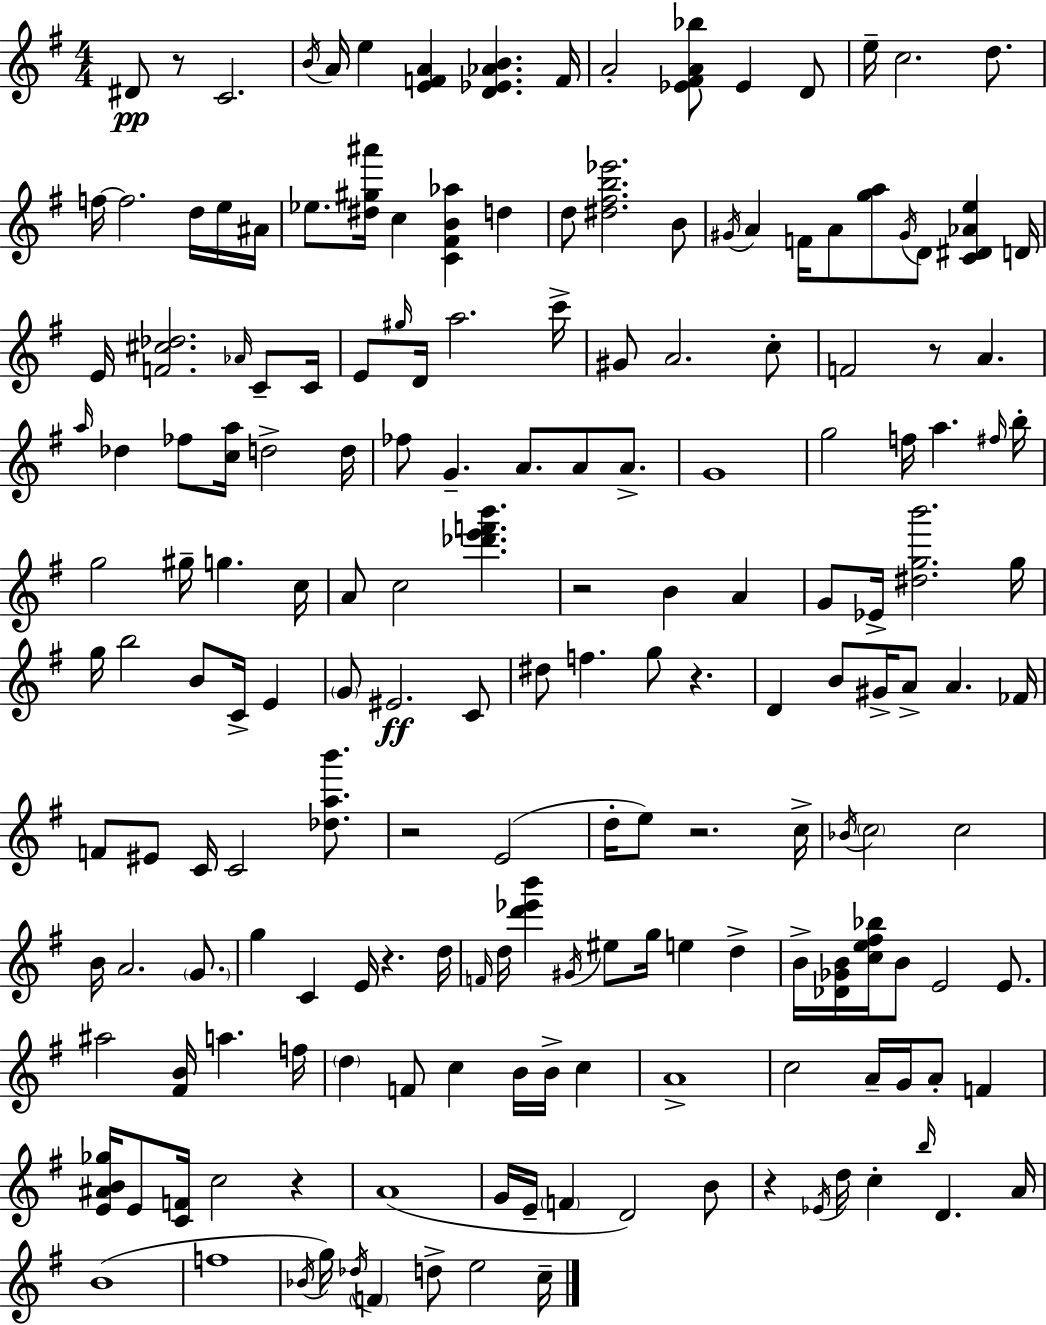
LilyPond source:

{
  \clef treble
  \numericTimeSignature
  \time 4/4
  \key g \major
  dis'8\pp r8 c'2. | \acciaccatura { b'16 } a'16 e''4 <e' f' a'>4 <d' ees' aes' b'>4. f'16 | a'2-. <ees' fis' a' bes''>8 ees'4 d'8 | e''16-- c''2. d''8. | \break f''16~ f''2. d''16 e''16 ais'16 | ees''8. <dis'' gis'' ais'''>16 c''4 <c' fis' b' aes''>4 d''4 | d''8 <dis'' fis'' b'' ees'''>2. b'8 | \acciaccatura { gis'16 } a'4 f'16 a'8 <g'' a''>8 \acciaccatura { gis'16 } d'8 <c' dis' aes' e''>4 d'16 | \break e'16 <f' cis'' des''>2. \grace { aes'16 } c'8-- c'16 | e'8 \grace { gis''16 } d'16 a''2. c'''16-> | gis'8 a'2. c''8-. | f'2 r8 a'4. | \break \grace { a''16 } des''4 fes''8 <c'' a''>16 d''2-> d''16 | fes''8 g'4.-- a'8. a'8 a'8.-> | g'1 | g''2 f''16 a''4. \grace { fis''16 } b''16-. | \break g''2 gis''16-- g''4. c''16 | a'8 c''2 <des''' e''' f''' b'''>4. | r2 b'4 a'4 | g'8 ees'16-> <dis'' g'' b'''>2. g''16 | \break g''16 b''2 b'8 c'16-> e'4 | \parenthesize g'8 eis'2.\ff c'8 | dis''8 f''4. g''8 r4. | d'4 b'8 gis'16-> a'8-> a'4. fes'16 | \break f'8 eis'8 c'16 c'2 <des'' a'' b'''>8. | r2 e'2( | d''16-. e''8) r2. c''16-> | \acciaccatura { bes'16 } \parenthesize c''2 c''2 | \break b'16 a'2. \parenthesize g'8. | g''4 c'4 e'16 r4. d''16 | \grace { f'16 } d''16 <d''' ees''' b'''>4 \acciaccatura { gis'16 } eis''8 g''16 e''4 d''4-> | b'16-> <des' ges' b'>16 <c'' e'' fis'' bes''>16 b'8 e'2 e'8. | \break ais''2 <fis' b'>16 a''4. f''16 | \parenthesize d''4 f'8 c''4 b'16 b'16-> c''4 | a'1-> | c''2 a'16-- g'16 a'8-. f'4 | \break <e' ais' b' ges''>16 e'8 <c' f'>16 c''2 r4 | a'1( | g'16 e'16-- \parenthesize f'4 d'2) b'8 | r4 \acciaccatura { ees'16 } d''16 c''4-. \grace { b''16 } d'4. a'16 | \break b'1( | f''1 | \acciaccatura { bes'16 }) g''16 \acciaccatura { des''16 } \parenthesize f'4 d''8-> e''2 c''16-- | \bar "|."
}